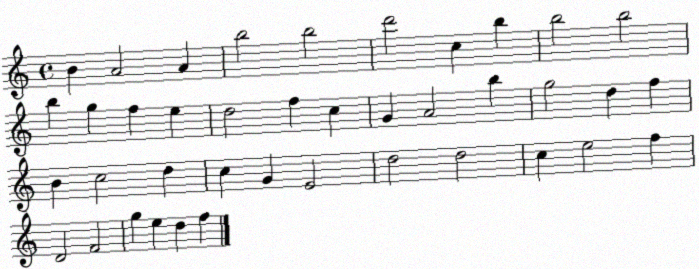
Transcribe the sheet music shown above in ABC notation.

X:1
T:
M:C
L:1/8
K:C
B2 A4 A2 | b4 b4 | d'4 c2 b2 | b4 b4 |
b2 g2 f2 e2 | d4 f2 c2 | G2 A4 b2 | g4 d2 f2 |
B2 c4 d2 | c2 G2 E4 | d4 d4 | c2 e4 f2 |
D4 F4 | g2 e2 d2 f2 |]